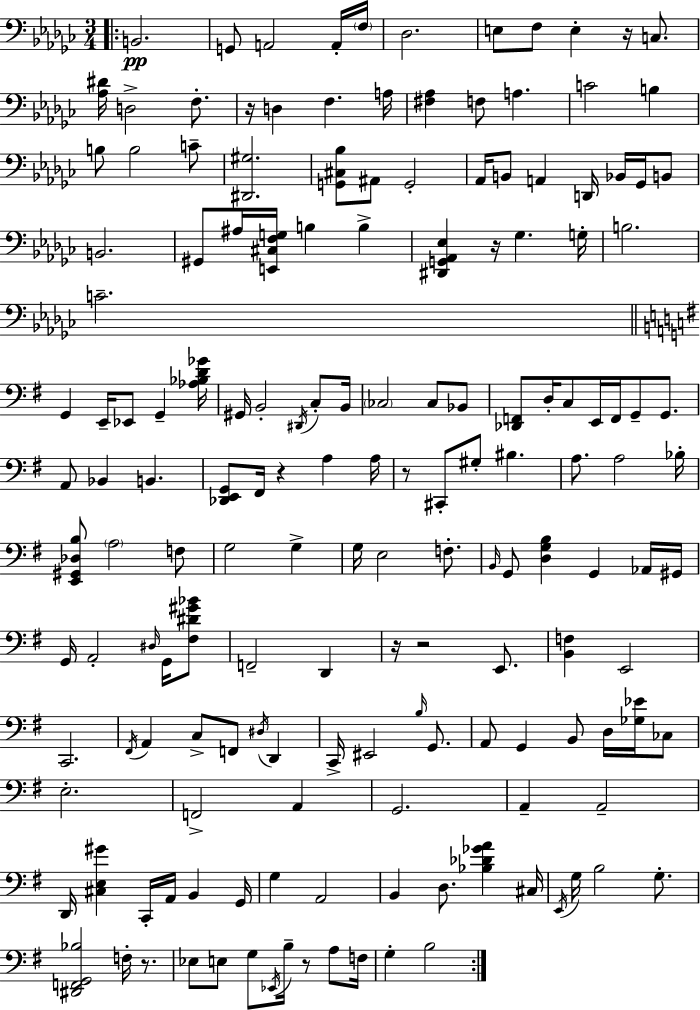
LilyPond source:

{
  \clef bass
  \numericTimeSignature
  \time 3/4
  \key ees \minor
  \repeat volta 2 { \bar ".|:" b,2.\pp | g,8 a,2 a,16-. \parenthesize f16 | des2. | e8 f8 e4-. r16 c8. | \break <aes dis'>16 d2-> f8.-. | r16 d4 f4. a16 | <fis aes>4 f8 a4. | c'2 b4 | \break b8 b2 c'8-- | <dis, gis>2. | <g, cis bes>8 ais,8 g,2-. | aes,16 b,8 a,4 d,16 bes,16 ges,16 b,8 | \break b,2. | gis,8 ais16 <e, cis f g>16 b4 b4-> | <dis, g, aes, ees>4 r16 ges4. g16-. | b2. | \break c'2.-- | \bar "||" \break \key e \minor g,4 e,16-- ees,8 g,4-- <aes bes d' ges'>16 | gis,16 b,2-. \acciaccatura { dis,16 } c8-. b,16 | \parenthesize ces2 ces8 bes,8 | <des, f,>8 d16-. c8 e,16 f,16 g,8-- g,8. | \break a,8 bes,4 b,4. | <des, e, g,>8 fis,16 r4 a4 a16 | r8 cis,8-. gis8-. bis4. | a8. a2 bes16-. | \break <e, gis, des b>8 \parenthesize a2 f8 | g2 g4-> | g16 e2 f8.-. | \grace { b,16 } g,8 <d g b>4 g,4 aes,16 gis,16 | \break g,16 a,2-. \grace { dis16 } g,16 <fis dis' gis' bes'>8 | f,2-- d,4 | r16 r2 e,8. | <b, f>4 e,2 | \break c,2. | \acciaccatura { fis,16 } a,4 c8-> f,8 \acciaccatura { dis16 } d,4 | c,16-> eis,2 \grace { b16 } g,8. | a,8 g,4 b,8 d16 <ges ees'>16 ces8 | \break e2.-. | f,2-> a,4 | g,2. | a,4-- a,2-- | \break d,16 <cis e gis'>4 c,16-. a,16 b,4 g,16 | g4 a,2 | b,4 d8. <bes des' ges' a'>4 cis16 | \acciaccatura { e,16 } g16 b2 g8.-. | \break <dis, f, g, bes>2 f16-. r8. | ees8 e8 g8 \acciaccatura { ees,16 } b16-- r8 a8 f16 | g4-. b2 | }
}